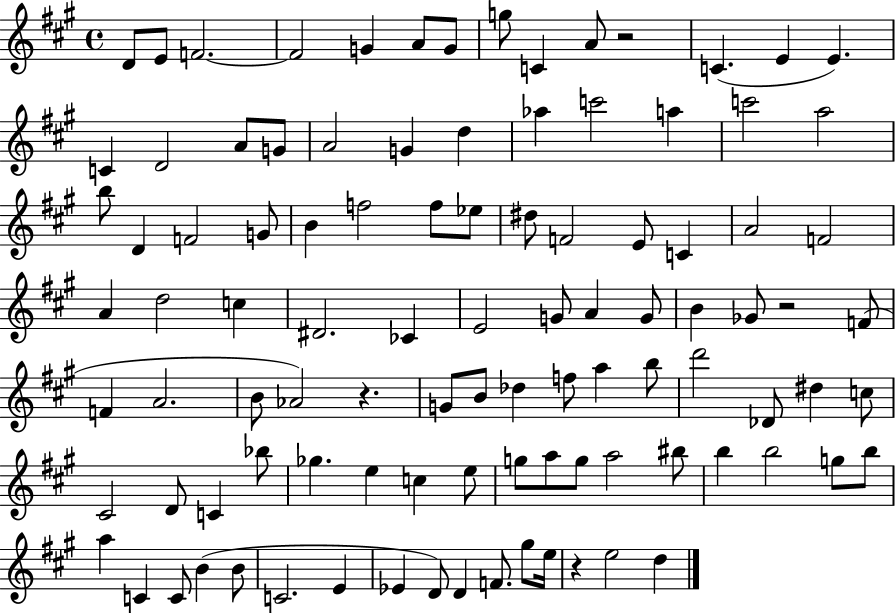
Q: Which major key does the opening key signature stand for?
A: A major